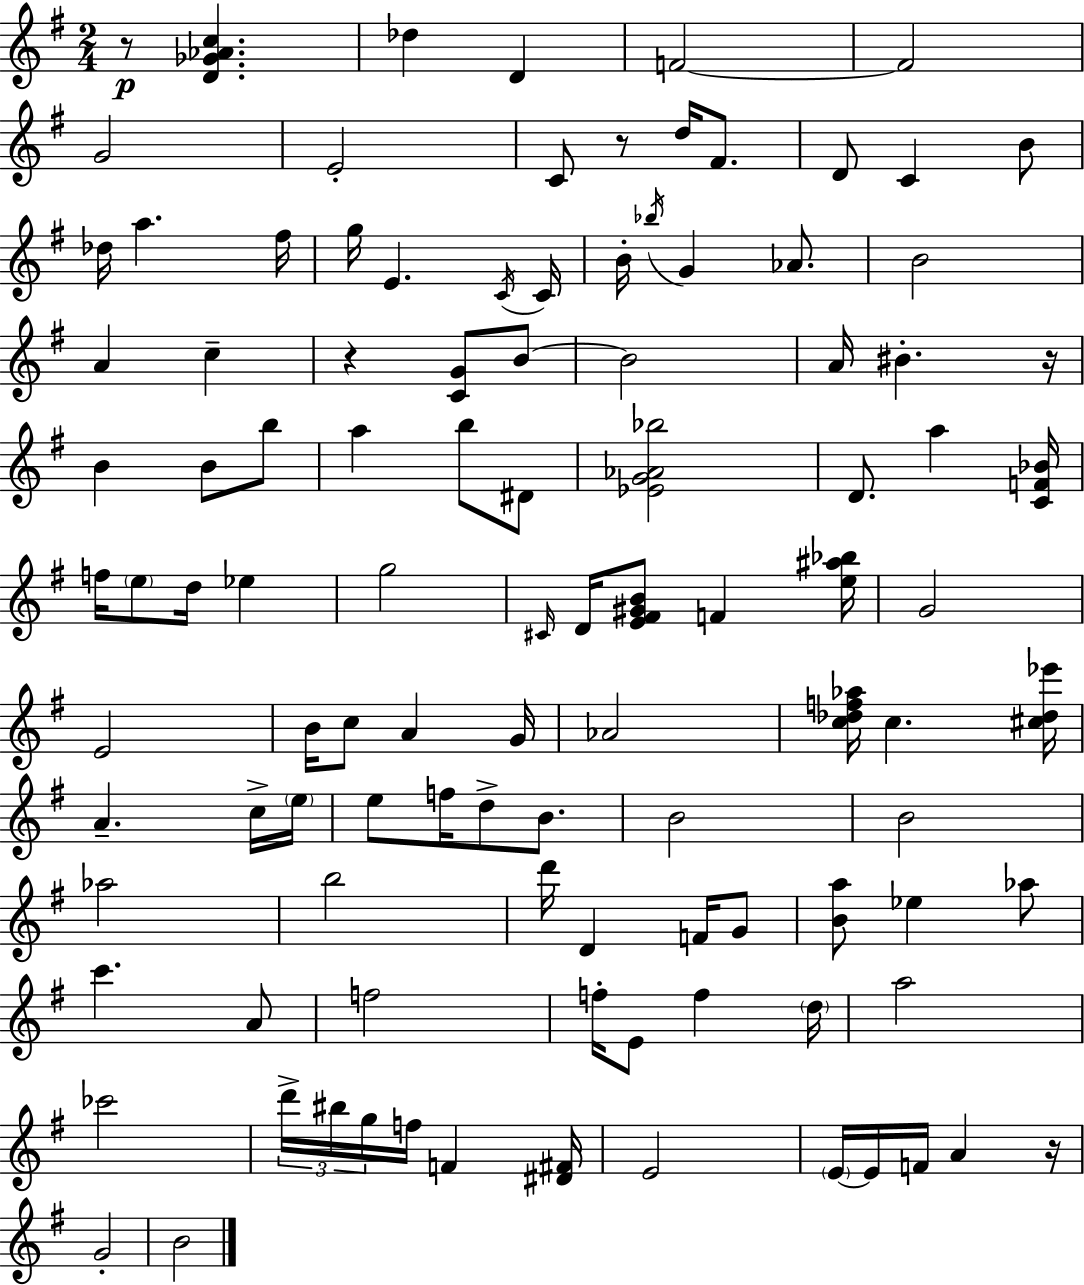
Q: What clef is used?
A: treble